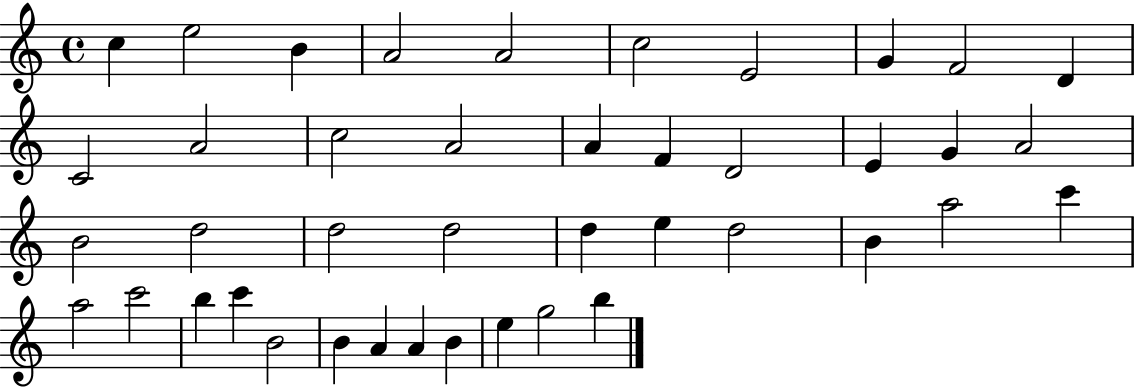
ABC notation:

X:1
T:
M:C
L:1/8
K:C
c2 e4 B2 | A4 A4 | c4 E4 | G2 F4 D2 |
C4 A4 | c4 A4 | A2 F2 D4 | E2 G2 A4 |
B4 d4 | d4 d4 | d2 e2 d4 | B2 a4 c'2 |
a4 c'4 | b2 c'2 B4 | B2 A2 A2 B2 | e2 g4 b2 |]